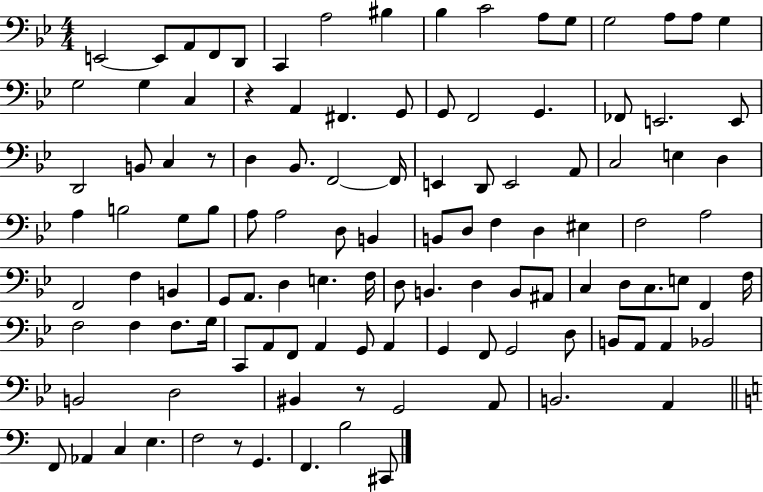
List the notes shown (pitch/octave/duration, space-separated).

E2/h E2/e A2/e F2/e D2/e C2/q A3/h B#3/q Bb3/q C4/h A3/e G3/e G3/h A3/e A3/e G3/q G3/h G3/q C3/q R/q A2/q F#2/q. G2/e G2/e F2/h G2/q. Fb2/e E2/h. E2/e D2/h B2/e C3/q R/e D3/q Bb2/e. F2/h F2/s E2/q D2/e E2/h A2/e C3/h E3/q D3/q A3/q B3/h G3/e B3/e A3/e A3/h D3/e B2/q B2/e D3/e F3/q D3/q E#3/q F3/h A3/h F2/h F3/q B2/q G2/e A2/e. D3/q E3/q. F3/s D3/e B2/q. D3/q B2/e A#2/e C3/q D3/e C3/e. E3/e F2/q F3/s F3/h F3/q F3/e. G3/s C2/e A2/e F2/e A2/q G2/e A2/q G2/q F2/e G2/h D3/e B2/e A2/e A2/q Bb2/h B2/h D3/h B#2/q R/e G2/h A2/e B2/h. A2/q F2/e Ab2/q C3/q E3/q. F3/h R/e G2/q. F2/q. B3/h C#2/e